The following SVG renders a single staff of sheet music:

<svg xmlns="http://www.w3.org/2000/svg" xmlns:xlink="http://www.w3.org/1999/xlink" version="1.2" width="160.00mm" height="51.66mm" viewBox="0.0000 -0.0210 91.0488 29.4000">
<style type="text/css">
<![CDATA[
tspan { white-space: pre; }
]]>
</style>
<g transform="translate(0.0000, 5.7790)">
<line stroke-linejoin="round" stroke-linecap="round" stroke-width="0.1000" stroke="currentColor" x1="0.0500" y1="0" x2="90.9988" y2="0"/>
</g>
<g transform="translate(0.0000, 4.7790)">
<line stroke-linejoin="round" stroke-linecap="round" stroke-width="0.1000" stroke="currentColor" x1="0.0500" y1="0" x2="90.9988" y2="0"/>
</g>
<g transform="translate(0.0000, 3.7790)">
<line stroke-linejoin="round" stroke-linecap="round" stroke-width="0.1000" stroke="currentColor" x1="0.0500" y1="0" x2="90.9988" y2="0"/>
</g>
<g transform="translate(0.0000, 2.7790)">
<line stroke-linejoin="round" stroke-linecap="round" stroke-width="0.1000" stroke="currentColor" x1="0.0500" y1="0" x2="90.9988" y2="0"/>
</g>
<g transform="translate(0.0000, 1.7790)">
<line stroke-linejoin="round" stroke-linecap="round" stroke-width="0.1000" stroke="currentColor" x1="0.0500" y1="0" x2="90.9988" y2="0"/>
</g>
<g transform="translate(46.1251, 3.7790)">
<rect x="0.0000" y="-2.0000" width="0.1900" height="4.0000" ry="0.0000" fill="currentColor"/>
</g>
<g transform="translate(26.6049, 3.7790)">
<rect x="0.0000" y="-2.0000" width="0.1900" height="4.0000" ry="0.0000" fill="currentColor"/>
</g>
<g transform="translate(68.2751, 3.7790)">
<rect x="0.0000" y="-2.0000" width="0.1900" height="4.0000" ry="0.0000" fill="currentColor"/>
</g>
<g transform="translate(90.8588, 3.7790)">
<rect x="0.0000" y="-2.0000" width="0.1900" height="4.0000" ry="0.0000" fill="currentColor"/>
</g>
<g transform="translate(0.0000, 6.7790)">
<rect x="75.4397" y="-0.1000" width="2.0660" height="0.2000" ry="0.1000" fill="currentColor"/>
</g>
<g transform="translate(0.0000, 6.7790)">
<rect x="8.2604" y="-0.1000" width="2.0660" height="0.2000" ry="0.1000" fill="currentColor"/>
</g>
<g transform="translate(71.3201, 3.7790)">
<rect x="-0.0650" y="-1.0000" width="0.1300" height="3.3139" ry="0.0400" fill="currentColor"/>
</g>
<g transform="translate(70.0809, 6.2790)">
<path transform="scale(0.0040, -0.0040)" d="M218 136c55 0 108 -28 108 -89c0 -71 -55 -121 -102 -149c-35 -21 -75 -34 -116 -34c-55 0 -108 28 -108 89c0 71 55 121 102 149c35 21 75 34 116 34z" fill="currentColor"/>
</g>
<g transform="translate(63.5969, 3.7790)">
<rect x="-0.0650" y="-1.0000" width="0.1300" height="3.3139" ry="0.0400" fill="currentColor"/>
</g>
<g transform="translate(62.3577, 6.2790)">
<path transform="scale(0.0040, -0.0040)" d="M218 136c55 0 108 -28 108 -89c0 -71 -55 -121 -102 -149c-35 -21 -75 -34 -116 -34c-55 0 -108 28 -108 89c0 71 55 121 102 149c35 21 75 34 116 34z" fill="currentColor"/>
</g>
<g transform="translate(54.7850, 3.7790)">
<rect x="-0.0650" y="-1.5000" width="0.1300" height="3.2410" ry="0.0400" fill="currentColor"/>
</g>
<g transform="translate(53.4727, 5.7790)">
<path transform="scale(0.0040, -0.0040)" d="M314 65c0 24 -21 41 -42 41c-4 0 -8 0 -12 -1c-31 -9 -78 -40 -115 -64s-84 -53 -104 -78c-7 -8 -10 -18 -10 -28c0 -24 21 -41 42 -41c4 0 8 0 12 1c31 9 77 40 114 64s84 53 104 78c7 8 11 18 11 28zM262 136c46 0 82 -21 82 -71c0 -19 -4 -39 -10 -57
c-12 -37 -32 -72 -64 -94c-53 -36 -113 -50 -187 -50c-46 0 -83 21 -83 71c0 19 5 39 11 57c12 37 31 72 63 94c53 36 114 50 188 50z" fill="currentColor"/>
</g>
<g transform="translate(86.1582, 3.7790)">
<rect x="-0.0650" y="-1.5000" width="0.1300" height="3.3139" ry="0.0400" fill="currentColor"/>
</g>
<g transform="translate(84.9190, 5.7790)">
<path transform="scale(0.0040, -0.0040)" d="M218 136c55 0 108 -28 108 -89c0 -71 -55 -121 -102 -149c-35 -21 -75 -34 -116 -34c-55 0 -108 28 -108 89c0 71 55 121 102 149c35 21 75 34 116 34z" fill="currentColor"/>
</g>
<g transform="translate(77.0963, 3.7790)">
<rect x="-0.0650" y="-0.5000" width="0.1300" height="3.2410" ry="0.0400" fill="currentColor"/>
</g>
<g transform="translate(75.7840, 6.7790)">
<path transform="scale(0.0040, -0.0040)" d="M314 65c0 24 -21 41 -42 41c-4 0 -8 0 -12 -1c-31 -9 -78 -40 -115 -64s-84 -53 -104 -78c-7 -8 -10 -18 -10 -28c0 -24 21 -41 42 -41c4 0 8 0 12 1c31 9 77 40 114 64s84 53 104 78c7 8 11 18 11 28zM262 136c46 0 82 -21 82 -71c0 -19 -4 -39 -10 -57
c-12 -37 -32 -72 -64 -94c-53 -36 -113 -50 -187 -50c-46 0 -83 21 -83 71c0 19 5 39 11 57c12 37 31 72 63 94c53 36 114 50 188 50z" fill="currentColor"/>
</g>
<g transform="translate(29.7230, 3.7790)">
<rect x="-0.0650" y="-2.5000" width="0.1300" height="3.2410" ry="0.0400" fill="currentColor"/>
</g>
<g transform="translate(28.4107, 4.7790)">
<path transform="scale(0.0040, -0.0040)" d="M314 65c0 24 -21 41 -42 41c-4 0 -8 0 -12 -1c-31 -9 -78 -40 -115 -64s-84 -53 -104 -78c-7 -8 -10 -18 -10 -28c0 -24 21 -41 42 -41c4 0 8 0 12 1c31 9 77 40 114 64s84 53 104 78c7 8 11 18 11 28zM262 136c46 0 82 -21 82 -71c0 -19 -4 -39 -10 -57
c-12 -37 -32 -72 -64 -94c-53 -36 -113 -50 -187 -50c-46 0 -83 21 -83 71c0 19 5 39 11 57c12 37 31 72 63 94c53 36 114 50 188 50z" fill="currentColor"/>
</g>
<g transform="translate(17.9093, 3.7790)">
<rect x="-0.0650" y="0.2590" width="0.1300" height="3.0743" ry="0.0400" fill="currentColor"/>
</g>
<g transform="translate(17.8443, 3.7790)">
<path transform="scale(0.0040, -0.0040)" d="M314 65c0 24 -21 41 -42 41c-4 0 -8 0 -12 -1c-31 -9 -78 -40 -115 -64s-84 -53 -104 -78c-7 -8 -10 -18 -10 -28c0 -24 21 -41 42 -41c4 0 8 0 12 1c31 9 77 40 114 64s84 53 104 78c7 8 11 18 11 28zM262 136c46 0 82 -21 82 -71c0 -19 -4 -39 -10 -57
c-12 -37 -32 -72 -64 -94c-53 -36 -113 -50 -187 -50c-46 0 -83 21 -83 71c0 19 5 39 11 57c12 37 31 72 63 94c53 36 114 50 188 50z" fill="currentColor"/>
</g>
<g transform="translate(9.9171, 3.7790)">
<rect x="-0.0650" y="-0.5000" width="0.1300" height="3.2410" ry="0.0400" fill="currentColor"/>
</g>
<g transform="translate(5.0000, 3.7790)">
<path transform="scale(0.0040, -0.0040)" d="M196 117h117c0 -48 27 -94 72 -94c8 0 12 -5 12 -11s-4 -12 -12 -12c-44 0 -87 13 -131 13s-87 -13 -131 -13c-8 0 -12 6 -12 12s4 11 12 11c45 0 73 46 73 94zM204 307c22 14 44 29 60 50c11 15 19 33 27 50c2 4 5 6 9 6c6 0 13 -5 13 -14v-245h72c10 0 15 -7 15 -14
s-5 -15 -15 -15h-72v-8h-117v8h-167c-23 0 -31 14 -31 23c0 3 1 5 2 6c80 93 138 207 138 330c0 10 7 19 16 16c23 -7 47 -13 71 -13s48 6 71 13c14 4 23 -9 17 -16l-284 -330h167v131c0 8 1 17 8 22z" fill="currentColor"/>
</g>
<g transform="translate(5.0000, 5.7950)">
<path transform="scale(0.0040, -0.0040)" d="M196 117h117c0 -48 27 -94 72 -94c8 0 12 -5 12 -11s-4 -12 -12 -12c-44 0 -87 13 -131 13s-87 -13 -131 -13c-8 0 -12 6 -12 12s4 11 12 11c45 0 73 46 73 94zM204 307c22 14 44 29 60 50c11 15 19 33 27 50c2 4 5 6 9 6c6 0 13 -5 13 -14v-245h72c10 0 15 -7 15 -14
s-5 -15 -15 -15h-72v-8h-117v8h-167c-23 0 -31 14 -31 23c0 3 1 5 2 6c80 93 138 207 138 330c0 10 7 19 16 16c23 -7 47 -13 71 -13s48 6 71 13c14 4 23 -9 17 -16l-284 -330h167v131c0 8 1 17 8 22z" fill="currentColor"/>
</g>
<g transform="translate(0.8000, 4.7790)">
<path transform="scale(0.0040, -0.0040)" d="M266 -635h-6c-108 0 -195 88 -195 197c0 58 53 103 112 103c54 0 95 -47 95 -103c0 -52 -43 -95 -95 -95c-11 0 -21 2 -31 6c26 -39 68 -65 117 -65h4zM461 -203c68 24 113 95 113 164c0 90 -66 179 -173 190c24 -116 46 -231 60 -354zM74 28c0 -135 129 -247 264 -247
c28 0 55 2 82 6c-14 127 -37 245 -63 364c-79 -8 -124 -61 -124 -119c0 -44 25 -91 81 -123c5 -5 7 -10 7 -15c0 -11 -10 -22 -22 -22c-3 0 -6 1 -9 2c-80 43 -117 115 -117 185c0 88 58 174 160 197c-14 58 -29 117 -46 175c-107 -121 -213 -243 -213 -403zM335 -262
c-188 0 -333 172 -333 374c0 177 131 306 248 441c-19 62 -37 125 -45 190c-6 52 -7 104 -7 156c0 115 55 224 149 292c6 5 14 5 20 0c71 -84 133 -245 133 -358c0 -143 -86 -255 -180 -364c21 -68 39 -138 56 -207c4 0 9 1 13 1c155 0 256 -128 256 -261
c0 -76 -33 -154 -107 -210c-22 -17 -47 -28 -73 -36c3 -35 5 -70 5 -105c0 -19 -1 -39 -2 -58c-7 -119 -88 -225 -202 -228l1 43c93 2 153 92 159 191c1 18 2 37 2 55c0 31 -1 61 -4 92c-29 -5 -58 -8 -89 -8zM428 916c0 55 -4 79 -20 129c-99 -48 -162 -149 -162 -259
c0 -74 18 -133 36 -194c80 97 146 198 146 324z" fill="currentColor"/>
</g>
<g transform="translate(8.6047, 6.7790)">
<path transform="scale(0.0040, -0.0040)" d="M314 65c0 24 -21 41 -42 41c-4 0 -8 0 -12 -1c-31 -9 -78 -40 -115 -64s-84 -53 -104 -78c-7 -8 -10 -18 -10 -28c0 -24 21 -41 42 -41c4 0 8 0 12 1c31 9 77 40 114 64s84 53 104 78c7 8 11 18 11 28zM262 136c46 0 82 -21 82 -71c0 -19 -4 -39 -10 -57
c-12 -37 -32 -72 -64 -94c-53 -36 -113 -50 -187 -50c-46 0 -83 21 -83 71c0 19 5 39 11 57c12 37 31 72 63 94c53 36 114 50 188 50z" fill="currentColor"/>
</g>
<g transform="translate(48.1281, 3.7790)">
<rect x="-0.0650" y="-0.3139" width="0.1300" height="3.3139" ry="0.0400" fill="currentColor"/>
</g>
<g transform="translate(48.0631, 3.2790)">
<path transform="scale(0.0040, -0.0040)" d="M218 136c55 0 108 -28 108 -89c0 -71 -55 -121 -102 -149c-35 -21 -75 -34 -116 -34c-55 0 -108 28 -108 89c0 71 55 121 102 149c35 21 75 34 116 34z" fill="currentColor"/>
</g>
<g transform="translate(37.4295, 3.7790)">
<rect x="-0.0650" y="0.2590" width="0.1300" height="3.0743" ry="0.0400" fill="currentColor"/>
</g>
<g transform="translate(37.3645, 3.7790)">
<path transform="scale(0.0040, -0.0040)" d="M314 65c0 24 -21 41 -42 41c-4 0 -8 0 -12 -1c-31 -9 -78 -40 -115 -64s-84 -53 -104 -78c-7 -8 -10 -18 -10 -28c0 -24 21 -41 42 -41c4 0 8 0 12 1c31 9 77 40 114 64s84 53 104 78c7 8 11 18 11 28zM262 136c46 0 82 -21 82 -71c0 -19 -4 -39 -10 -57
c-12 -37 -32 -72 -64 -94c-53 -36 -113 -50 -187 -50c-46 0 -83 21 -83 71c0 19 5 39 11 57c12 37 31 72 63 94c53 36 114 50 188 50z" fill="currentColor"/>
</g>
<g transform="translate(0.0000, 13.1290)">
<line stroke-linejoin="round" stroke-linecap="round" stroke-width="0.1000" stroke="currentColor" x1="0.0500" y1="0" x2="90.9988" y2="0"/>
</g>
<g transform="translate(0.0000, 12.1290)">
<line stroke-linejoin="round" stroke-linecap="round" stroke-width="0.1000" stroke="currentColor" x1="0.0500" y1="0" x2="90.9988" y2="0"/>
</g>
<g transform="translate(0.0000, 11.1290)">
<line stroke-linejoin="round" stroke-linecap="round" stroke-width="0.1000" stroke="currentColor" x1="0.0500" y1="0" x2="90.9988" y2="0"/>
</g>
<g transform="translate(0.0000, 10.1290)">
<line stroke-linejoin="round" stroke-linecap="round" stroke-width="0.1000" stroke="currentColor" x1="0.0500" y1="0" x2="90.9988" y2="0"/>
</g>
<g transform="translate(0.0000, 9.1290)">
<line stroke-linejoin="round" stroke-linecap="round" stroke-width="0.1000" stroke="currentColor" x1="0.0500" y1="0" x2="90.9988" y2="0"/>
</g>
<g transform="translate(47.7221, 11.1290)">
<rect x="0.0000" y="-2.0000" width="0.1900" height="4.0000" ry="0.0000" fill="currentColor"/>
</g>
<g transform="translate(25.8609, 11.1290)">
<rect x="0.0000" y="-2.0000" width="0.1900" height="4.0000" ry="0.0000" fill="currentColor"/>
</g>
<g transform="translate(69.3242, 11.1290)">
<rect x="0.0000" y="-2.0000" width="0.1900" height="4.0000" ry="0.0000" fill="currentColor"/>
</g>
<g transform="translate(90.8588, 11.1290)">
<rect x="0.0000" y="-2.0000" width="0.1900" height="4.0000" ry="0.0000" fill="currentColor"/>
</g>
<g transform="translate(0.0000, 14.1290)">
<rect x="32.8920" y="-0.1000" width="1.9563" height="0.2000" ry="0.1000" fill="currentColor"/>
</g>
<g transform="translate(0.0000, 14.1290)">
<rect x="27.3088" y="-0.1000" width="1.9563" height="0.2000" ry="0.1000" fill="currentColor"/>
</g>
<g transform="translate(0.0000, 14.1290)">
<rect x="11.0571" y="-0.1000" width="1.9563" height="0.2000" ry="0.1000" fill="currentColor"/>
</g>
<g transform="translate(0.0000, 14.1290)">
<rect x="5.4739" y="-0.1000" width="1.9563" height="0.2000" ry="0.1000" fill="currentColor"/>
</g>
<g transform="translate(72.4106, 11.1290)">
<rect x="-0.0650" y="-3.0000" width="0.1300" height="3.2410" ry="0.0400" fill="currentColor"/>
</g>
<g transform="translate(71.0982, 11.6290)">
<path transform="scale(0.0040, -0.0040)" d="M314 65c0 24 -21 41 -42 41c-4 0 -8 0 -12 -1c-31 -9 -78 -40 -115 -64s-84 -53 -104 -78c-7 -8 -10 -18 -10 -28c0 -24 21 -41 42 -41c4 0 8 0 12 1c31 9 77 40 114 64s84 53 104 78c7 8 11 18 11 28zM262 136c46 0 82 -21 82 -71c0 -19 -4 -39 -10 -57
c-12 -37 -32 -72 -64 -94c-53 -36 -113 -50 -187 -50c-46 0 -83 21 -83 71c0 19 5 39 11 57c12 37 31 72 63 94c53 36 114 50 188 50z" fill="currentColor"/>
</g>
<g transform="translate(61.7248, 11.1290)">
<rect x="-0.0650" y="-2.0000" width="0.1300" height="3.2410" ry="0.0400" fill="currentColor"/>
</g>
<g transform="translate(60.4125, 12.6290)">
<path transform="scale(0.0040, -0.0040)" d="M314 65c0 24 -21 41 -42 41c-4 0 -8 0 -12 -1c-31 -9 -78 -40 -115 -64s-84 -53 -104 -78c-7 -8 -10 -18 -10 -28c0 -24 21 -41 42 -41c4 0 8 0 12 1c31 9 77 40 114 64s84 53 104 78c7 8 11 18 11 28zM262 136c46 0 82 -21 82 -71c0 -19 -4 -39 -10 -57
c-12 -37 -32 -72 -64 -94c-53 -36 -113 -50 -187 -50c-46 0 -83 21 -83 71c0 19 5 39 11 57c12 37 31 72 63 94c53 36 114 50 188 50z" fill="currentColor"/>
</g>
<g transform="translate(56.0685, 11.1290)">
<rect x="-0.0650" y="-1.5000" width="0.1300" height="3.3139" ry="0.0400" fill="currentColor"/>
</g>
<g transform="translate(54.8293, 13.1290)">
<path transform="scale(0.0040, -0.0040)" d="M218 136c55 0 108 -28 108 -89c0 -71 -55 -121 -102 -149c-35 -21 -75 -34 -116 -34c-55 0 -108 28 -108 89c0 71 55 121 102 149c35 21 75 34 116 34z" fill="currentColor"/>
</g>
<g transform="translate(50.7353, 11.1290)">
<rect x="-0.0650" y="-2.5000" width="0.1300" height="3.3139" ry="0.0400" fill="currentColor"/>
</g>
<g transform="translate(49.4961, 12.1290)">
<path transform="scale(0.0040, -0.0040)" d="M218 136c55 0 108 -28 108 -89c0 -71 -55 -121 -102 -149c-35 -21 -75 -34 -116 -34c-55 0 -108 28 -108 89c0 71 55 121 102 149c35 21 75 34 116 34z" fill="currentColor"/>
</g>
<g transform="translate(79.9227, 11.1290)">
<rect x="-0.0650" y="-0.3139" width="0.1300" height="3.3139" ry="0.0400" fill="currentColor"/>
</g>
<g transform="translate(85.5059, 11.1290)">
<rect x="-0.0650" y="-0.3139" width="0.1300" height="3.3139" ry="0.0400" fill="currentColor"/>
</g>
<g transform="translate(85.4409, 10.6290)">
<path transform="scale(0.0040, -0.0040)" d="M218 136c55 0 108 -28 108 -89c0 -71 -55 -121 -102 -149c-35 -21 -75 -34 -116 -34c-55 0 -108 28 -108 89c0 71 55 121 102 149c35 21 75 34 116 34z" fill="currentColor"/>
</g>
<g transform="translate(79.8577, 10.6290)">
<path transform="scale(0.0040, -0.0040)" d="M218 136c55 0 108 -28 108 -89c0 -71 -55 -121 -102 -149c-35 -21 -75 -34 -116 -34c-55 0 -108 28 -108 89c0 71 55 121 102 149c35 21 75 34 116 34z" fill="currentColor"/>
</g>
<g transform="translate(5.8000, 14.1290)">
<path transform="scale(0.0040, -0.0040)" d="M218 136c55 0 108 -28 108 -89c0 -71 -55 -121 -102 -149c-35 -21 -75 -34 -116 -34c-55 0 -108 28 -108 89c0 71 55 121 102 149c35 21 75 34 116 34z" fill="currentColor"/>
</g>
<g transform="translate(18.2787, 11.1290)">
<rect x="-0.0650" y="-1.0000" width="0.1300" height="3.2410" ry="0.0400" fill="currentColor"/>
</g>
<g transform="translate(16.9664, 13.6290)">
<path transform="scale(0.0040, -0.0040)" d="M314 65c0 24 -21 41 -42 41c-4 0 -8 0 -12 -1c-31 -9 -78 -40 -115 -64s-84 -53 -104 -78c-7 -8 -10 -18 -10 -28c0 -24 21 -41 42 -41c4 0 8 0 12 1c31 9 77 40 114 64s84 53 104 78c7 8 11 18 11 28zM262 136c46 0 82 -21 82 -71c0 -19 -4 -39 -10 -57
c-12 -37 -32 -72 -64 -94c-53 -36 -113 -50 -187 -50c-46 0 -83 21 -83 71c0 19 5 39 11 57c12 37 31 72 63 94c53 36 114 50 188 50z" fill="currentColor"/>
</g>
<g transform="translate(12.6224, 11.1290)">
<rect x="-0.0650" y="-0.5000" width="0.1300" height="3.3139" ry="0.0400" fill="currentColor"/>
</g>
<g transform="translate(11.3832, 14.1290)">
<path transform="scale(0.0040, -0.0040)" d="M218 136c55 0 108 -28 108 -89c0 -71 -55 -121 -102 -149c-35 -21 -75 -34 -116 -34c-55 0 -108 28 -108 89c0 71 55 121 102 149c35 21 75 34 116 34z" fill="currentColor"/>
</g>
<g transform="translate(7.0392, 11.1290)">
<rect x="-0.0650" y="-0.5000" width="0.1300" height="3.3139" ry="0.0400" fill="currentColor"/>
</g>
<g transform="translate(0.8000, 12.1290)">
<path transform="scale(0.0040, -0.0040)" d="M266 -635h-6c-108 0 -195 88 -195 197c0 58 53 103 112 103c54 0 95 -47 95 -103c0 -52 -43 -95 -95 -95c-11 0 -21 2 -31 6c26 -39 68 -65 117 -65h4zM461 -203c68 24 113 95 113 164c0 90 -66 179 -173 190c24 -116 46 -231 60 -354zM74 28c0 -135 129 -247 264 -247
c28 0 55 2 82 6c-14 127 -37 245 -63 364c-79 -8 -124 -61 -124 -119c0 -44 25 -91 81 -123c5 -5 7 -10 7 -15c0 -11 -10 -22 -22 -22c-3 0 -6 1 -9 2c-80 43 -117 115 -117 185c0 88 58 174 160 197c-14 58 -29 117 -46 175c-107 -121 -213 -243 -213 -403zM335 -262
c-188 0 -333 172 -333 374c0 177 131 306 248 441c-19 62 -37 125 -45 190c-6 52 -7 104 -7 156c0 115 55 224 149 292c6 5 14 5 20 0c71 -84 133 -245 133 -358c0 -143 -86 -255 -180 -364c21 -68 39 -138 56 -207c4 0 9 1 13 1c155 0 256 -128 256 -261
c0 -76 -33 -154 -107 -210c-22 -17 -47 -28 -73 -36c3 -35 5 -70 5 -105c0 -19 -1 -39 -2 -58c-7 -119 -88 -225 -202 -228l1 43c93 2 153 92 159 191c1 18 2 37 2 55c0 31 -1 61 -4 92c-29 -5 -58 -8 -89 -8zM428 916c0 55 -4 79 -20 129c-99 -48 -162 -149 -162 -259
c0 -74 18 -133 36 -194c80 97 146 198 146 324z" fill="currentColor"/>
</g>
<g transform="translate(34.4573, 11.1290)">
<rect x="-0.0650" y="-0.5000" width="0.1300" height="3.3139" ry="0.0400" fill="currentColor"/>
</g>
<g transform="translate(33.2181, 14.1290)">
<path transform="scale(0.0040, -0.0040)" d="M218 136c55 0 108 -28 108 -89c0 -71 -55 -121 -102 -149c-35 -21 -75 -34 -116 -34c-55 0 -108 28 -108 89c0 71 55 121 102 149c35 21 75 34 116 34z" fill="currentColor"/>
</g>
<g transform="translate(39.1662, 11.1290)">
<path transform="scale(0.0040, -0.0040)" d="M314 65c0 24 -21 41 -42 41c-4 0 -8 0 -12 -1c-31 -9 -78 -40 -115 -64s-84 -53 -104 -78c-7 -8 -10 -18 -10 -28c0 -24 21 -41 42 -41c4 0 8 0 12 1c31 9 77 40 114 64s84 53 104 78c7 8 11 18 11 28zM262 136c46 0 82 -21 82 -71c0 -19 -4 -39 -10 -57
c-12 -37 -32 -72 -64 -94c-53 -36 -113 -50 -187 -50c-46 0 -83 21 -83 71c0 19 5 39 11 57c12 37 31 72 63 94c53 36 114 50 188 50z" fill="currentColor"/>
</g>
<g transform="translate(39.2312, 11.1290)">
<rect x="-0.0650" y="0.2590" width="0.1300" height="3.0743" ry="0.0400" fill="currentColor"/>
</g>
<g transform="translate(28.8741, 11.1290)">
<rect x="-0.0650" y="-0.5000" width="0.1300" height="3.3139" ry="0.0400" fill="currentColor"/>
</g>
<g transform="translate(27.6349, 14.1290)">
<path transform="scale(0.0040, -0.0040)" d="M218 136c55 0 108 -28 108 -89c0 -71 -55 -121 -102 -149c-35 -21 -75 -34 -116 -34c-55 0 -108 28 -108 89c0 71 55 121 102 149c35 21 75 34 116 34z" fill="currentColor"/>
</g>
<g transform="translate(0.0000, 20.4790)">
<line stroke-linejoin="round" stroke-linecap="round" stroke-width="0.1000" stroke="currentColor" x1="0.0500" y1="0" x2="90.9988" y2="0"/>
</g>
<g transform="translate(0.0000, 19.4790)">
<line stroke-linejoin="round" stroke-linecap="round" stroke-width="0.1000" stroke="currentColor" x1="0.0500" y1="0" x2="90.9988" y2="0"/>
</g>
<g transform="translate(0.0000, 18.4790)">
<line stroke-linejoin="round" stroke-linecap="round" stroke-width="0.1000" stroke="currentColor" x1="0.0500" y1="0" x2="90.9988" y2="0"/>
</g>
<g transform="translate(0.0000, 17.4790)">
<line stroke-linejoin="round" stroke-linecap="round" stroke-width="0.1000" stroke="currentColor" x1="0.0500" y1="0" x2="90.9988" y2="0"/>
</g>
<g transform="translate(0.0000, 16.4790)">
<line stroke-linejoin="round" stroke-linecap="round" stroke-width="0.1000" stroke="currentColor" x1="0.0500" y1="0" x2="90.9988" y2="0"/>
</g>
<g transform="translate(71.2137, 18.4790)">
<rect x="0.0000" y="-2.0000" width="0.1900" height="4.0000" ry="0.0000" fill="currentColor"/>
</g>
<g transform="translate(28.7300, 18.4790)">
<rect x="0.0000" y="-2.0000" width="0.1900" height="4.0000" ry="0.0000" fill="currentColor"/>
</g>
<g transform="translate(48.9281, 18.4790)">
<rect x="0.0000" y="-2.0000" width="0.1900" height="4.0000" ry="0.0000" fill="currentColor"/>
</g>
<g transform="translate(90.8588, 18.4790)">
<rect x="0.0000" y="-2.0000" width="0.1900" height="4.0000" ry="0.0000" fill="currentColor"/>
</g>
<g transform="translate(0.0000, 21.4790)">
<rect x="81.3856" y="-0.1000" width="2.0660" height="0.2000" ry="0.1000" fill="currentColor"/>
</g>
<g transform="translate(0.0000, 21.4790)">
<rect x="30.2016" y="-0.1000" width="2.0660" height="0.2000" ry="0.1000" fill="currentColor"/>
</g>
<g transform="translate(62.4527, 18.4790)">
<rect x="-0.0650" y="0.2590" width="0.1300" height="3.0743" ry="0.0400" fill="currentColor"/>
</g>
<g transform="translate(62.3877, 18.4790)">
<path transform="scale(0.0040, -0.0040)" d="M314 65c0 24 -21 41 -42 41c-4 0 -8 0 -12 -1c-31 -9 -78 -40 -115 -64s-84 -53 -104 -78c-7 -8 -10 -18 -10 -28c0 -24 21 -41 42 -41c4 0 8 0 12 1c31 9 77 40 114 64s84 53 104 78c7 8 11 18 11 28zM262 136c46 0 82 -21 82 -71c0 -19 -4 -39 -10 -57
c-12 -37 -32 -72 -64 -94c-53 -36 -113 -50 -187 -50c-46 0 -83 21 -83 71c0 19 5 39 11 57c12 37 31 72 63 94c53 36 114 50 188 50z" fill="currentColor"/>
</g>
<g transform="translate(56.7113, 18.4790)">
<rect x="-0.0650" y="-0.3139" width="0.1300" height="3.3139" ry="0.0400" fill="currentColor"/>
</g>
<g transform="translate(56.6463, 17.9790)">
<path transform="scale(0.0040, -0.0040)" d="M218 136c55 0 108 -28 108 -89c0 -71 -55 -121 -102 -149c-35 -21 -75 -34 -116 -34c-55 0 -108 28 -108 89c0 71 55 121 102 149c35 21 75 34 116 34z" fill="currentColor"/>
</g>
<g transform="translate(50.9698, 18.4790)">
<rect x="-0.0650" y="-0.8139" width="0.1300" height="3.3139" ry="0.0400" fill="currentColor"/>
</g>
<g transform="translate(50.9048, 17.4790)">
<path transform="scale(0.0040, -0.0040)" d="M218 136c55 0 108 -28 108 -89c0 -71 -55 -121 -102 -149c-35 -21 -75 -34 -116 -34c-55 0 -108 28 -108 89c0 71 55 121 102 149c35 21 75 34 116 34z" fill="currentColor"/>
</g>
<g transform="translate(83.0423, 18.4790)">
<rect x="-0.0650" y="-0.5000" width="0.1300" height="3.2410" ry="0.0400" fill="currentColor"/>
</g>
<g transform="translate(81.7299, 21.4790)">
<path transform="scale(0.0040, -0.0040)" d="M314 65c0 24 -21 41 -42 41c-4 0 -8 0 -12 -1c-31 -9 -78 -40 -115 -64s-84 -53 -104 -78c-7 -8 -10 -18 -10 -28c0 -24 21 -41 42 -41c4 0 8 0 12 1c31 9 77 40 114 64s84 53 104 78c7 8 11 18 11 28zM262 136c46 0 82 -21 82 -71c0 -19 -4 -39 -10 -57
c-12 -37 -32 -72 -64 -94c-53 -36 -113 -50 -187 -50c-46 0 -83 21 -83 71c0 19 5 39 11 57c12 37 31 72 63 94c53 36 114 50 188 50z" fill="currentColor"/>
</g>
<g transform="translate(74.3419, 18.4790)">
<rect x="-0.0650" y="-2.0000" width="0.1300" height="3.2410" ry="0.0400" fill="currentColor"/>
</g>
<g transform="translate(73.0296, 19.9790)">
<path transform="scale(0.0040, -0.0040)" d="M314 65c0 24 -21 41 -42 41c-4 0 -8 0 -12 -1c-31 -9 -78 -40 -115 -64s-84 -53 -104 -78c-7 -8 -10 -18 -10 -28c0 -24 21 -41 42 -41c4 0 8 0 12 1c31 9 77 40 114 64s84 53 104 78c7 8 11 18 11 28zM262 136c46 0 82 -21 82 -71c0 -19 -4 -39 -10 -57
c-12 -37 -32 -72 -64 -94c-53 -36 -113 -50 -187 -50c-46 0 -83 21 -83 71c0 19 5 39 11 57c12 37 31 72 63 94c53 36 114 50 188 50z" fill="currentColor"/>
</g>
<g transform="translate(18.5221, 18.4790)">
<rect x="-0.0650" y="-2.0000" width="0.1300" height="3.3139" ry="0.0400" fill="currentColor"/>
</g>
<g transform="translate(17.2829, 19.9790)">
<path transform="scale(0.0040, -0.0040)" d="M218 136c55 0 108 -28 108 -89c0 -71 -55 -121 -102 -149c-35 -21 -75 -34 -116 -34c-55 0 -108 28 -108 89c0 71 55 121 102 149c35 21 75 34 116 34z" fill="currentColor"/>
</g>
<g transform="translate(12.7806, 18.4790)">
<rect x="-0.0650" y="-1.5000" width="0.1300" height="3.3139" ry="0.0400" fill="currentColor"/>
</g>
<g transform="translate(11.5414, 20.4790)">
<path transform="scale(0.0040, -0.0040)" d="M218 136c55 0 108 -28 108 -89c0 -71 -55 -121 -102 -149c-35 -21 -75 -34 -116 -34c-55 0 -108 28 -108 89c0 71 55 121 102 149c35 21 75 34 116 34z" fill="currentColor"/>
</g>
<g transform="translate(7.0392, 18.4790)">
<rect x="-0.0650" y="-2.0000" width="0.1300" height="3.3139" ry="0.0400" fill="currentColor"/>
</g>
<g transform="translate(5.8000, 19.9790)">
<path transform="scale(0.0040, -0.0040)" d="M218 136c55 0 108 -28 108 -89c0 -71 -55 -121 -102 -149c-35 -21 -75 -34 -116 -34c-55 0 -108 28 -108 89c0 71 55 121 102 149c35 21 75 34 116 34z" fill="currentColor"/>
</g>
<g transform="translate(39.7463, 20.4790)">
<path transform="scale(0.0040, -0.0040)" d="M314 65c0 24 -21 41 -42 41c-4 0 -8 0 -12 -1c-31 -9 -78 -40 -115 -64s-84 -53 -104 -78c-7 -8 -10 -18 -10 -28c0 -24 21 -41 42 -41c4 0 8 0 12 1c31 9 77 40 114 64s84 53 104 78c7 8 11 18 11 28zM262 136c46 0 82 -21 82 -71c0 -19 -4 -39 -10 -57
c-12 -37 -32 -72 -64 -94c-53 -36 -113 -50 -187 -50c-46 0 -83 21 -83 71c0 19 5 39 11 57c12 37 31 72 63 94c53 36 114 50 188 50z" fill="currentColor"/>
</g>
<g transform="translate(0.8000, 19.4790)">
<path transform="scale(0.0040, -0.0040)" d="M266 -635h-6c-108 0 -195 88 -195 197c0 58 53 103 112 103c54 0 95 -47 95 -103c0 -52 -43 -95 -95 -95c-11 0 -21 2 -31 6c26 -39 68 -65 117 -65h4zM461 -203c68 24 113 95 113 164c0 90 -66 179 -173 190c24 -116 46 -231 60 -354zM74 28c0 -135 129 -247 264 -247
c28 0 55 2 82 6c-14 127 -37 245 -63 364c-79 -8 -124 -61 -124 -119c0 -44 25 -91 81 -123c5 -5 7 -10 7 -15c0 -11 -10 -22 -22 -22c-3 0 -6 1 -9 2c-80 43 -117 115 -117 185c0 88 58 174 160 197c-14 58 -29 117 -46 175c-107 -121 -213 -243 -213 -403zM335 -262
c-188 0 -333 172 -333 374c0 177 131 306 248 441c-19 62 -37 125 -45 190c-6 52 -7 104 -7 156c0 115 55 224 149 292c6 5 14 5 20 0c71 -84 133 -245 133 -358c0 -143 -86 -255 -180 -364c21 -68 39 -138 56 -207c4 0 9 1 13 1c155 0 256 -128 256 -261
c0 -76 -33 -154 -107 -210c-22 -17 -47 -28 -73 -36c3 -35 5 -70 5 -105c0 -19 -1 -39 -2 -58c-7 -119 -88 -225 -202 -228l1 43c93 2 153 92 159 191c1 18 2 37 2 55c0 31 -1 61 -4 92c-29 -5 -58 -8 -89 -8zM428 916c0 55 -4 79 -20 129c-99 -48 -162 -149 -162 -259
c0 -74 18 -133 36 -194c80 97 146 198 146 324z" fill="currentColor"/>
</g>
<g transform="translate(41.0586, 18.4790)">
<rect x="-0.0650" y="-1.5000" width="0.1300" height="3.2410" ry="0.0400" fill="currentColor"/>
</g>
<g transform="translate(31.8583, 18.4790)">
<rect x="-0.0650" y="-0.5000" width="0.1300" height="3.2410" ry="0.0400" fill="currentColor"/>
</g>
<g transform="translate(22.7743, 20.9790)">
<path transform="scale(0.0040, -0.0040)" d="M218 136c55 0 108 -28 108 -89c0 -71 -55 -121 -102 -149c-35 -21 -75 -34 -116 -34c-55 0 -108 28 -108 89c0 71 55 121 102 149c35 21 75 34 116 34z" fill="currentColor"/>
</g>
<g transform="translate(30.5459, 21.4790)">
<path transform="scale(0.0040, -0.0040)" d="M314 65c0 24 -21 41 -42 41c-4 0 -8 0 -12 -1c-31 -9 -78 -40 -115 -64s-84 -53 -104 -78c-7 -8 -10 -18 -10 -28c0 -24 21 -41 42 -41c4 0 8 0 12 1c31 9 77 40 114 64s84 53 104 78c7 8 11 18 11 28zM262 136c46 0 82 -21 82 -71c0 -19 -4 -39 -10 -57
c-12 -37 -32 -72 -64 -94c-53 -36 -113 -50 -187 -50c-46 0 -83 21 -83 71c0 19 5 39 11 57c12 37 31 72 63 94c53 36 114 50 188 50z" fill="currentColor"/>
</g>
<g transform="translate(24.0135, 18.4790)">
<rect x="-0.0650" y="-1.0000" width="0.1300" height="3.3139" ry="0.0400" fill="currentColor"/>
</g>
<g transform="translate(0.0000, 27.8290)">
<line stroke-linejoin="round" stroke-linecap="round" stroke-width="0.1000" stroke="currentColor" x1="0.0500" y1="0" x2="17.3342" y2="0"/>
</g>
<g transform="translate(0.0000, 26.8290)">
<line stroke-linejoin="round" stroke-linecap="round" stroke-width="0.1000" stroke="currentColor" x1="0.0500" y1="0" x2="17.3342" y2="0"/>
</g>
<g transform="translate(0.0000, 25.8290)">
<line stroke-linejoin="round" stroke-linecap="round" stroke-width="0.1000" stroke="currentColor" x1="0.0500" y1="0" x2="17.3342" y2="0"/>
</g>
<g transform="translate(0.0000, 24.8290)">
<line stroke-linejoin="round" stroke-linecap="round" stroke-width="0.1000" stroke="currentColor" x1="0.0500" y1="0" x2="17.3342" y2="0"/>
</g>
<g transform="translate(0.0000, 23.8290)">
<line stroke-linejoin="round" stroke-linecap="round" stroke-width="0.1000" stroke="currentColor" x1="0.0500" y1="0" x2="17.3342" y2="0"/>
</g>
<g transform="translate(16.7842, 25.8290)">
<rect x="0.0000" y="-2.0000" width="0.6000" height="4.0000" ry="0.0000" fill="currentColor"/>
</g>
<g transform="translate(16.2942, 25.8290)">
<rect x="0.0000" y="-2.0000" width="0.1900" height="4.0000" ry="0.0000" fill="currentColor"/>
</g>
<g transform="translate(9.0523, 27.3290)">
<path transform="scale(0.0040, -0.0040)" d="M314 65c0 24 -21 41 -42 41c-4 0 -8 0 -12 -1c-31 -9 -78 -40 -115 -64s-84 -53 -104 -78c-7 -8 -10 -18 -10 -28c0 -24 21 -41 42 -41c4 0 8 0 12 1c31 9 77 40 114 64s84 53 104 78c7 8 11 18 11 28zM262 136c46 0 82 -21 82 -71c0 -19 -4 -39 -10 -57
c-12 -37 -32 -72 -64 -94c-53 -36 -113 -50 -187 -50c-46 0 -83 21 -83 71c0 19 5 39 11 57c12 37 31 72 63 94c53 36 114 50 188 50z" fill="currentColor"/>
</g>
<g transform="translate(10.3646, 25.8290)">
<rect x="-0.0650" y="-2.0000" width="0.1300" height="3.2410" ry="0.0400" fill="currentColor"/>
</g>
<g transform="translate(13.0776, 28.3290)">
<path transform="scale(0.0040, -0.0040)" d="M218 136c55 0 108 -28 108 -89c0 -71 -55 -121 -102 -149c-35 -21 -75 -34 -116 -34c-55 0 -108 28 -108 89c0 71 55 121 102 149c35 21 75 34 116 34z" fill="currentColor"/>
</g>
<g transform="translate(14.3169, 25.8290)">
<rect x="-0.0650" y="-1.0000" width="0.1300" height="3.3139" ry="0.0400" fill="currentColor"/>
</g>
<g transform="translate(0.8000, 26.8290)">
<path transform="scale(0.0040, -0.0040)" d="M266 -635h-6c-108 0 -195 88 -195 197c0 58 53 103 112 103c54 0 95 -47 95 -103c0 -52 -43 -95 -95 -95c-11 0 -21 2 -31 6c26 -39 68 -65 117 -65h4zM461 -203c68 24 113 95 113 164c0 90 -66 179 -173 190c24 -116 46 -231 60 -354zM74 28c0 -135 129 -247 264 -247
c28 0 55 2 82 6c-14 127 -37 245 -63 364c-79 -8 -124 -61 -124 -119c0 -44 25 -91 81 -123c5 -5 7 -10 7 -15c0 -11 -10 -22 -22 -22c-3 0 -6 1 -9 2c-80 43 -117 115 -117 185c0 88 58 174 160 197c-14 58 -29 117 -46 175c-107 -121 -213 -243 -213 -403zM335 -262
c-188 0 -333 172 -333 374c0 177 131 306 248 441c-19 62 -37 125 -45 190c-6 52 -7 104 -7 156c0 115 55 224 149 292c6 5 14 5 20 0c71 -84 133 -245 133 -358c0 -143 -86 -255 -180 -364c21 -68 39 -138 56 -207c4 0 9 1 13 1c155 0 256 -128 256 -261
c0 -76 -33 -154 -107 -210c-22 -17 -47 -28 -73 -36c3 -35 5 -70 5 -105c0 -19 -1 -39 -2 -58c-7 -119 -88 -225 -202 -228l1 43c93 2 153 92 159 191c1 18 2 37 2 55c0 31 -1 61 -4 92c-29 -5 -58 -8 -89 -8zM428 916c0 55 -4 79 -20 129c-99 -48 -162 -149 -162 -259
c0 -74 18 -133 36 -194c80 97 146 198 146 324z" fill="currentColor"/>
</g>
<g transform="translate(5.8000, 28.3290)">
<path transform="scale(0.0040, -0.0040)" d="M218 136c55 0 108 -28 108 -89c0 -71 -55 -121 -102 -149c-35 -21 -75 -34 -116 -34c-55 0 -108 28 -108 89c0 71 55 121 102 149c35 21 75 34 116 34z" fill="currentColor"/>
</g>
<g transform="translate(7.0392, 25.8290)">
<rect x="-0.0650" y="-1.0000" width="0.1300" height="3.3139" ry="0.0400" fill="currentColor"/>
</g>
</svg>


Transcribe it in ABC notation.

X:1
T:
M:4/4
L:1/8
K:C
C4 B4 | G4 B4 | c2 E4 D2 | D2 C4 E2 |
C2 C2 D4 | C2 C2 B4 | G2 E2 F4 | A4 c2 c2 |
F2 E2 F2 D2 | C4 E4 | d2 c2 B4 | F4 C4 |
D2 F4 D2 |]